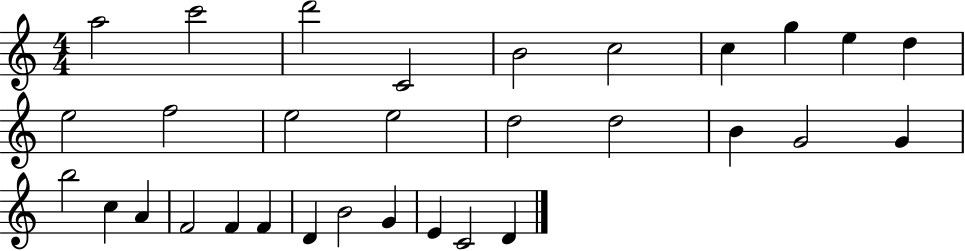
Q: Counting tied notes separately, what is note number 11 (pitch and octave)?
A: E5